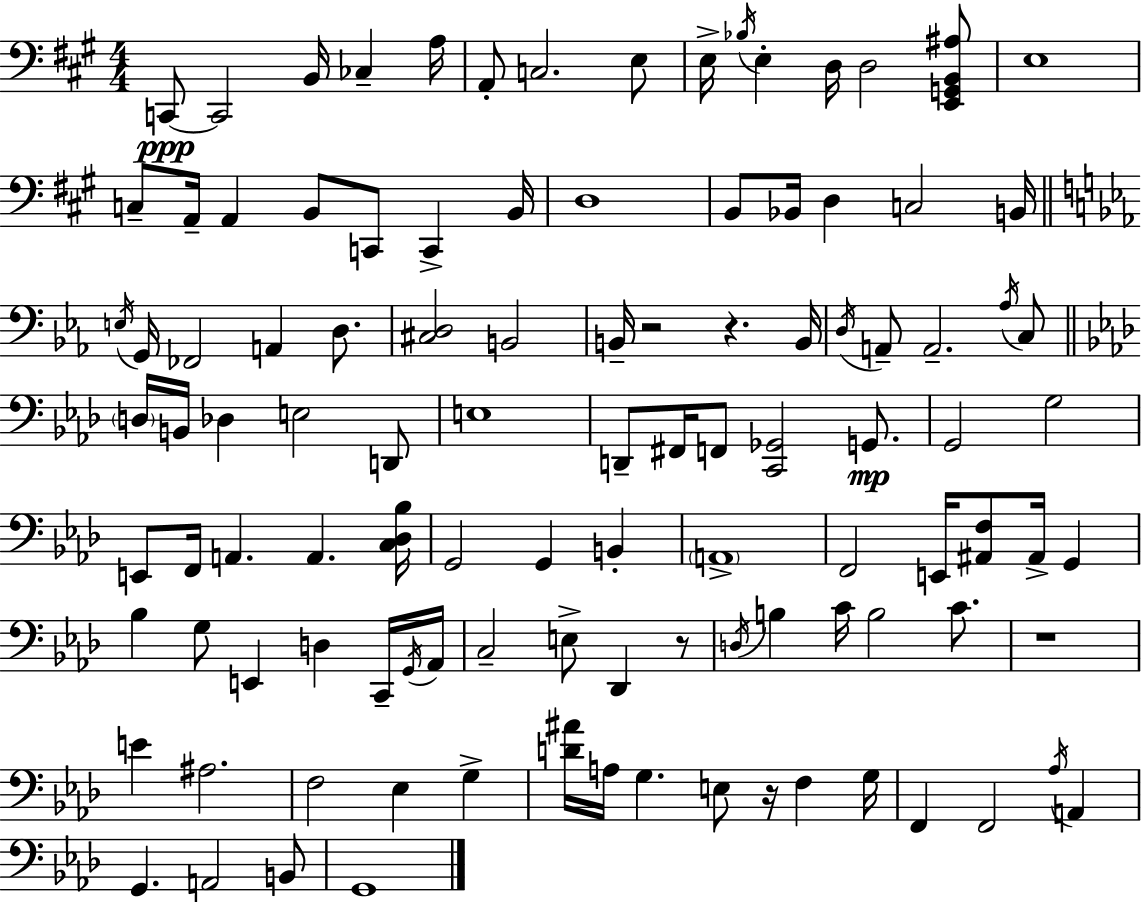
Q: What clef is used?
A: bass